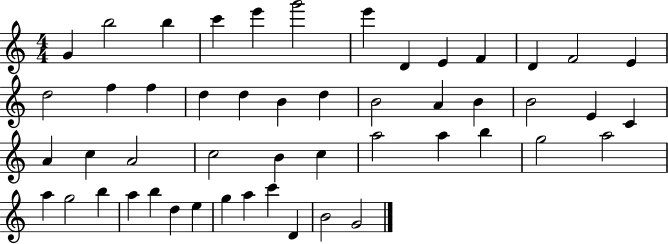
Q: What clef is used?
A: treble